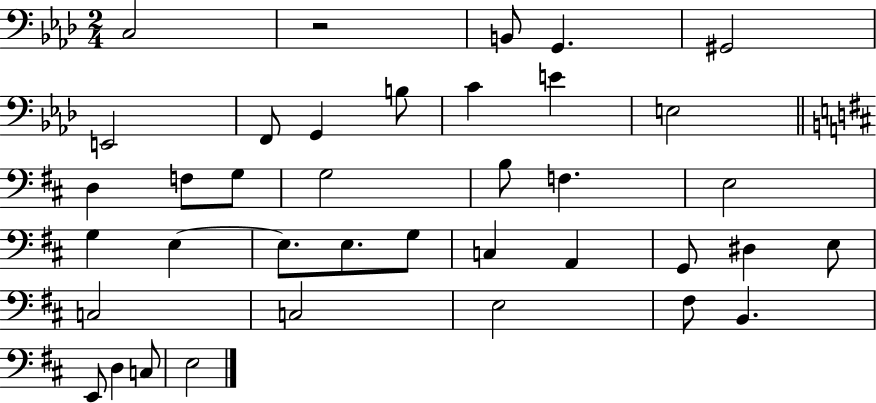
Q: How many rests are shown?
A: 1